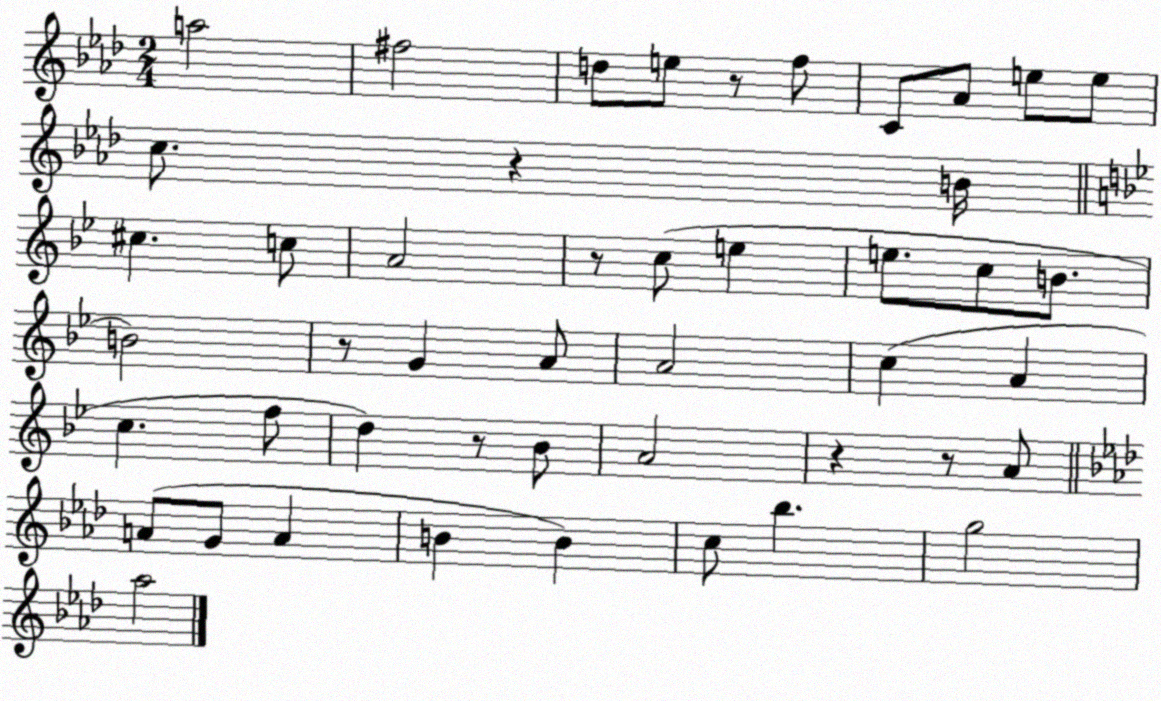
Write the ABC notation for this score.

X:1
T:
M:2/4
L:1/8
K:Ab
=a4 | ^f4 | =d =e z f | C A =e =e |
c3/2 z2 =B/2 ||
K:Bb
^c3 =c | A4 | z (c =e2 | =e3/2 c =B3/2 |
=B4) | z G2 A | A4 | (c2 A2 |
c3 f | d2) z B | A4 | z2 z A ||
K:Ab
(=A G =A2 | =B2 =B2) | c b3 | g4 |
a4 |]